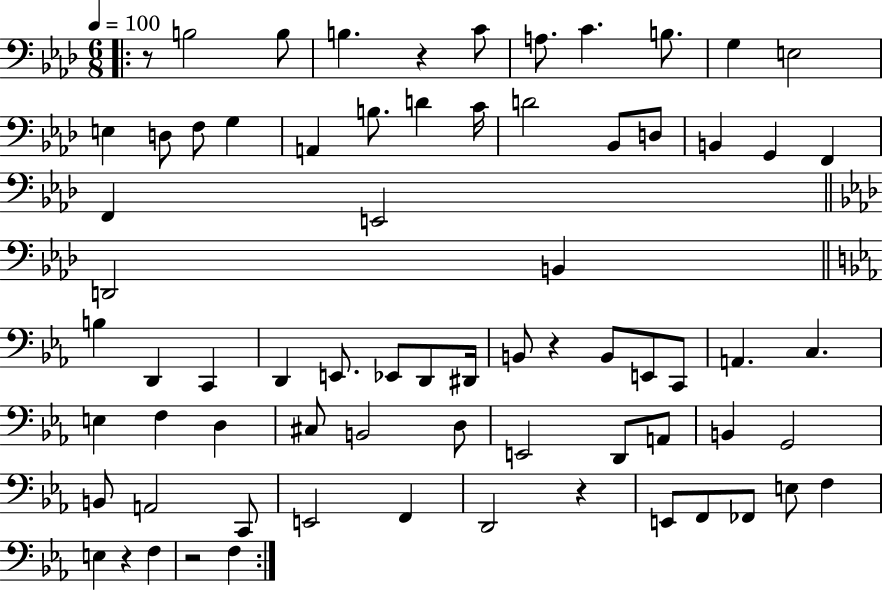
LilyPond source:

{
  \clef bass
  \numericTimeSignature
  \time 6/8
  \key aes \major
  \tempo 4 = 100
  \repeat volta 2 { \bar ".|:" r8 b2 b8 | b4. r4 c'8 | a8. c'4. b8. | g4 e2 | \break e4 d8 f8 g4 | a,4 b8. d'4 c'16 | d'2 bes,8 d8 | b,4 g,4 f,4 | \break f,4 e,2 | \bar "||" \break \key aes \major d,2 b,4 | \bar "||" \break \key ees \major b4 d,4 c,4 | d,4 e,8. ees,8 d,8 dis,16 | b,8 r4 b,8 e,8 c,8 | a,4. c4. | \break e4 f4 d4 | cis8 b,2 d8 | e,2 d,8 a,8 | b,4 g,2 | \break b,8 a,2 c,8 | e,2 f,4 | d,2 r4 | e,8 f,8 fes,8 e8 f4 | \break e4 r4 f4 | r2 f4 | }
}